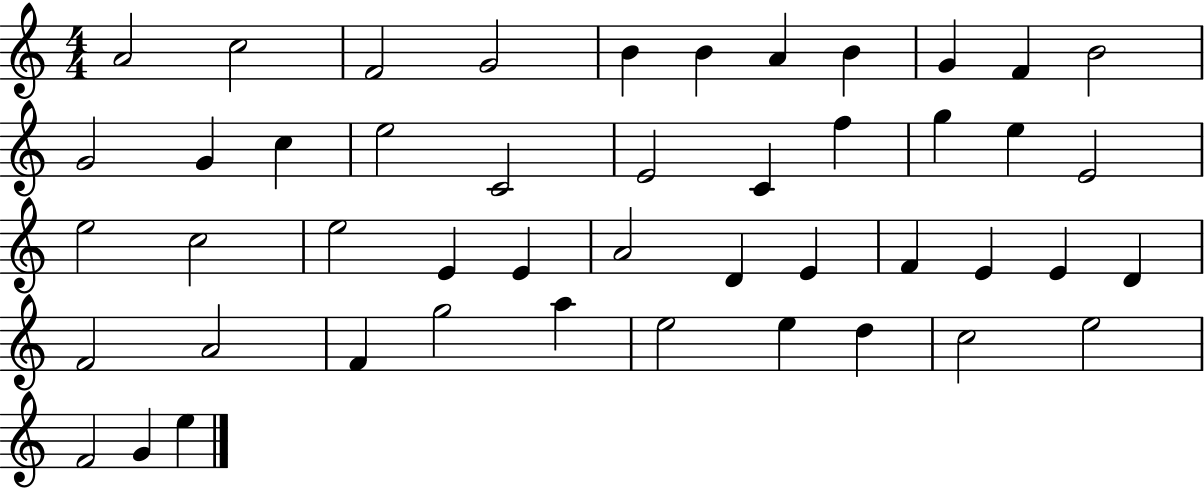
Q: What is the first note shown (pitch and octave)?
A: A4